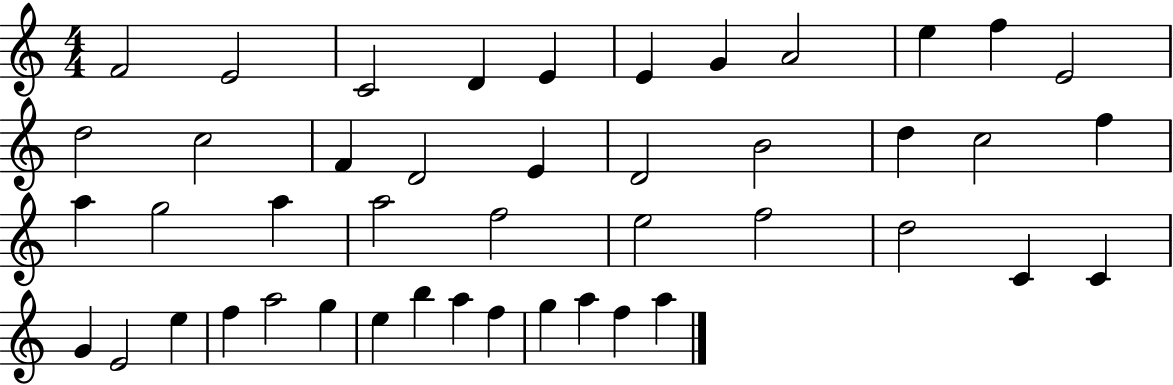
F4/h E4/h C4/h D4/q E4/q E4/q G4/q A4/h E5/q F5/q E4/h D5/h C5/h F4/q D4/h E4/q D4/h B4/h D5/q C5/h F5/q A5/q G5/h A5/q A5/h F5/h E5/h F5/h D5/h C4/q C4/q G4/q E4/h E5/q F5/q A5/h G5/q E5/q B5/q A5/q F5/q G5/q A5/q F5/q A5/q